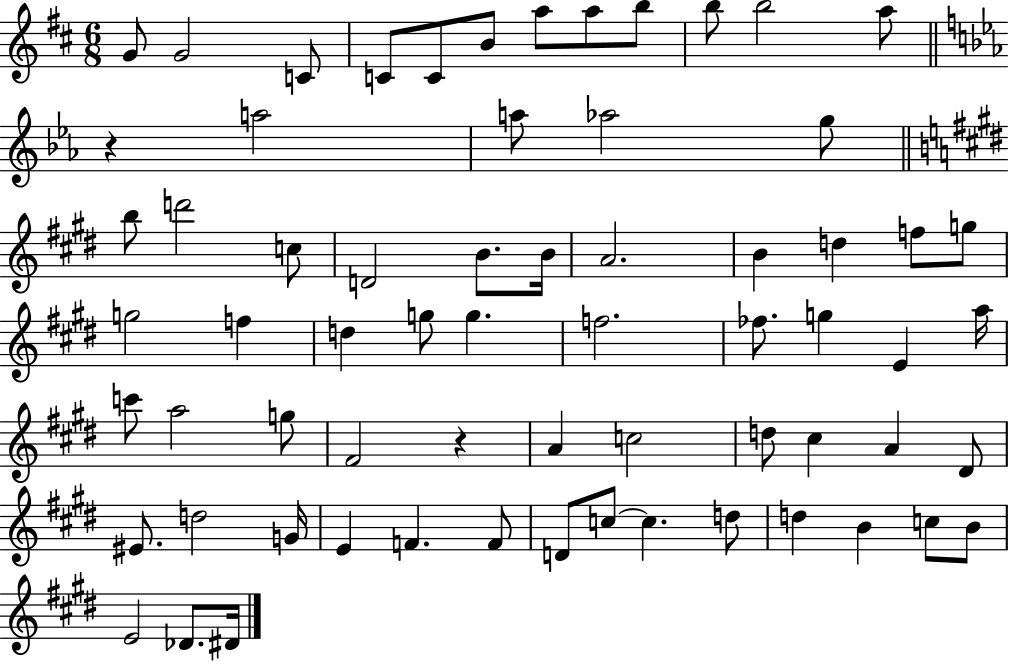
{
  \clef treble
  \numericTimeSignature
  \time 6/8
  \key d \major
  g'8 g'2 c'8 | c'8 c'8 b'8 a''8 a''8 b''8 | b''8 b''2 a''8 | \bar "||" \break \key ees \major r4 a''2 | a''8 aes''2 g''8 | \bar "||" \break \key e \major b''8 d'''2 c''8 | d'2 b'8. b'16 | a'2. | b'4 d''4 f''8 g''8 | \break g''2 f''4 | d''4 g''8 g''4. | f''2. | fes''8. g''4 e'4 a''16 | \break c'''8 a''2 g''8 | fis'2 r4 | a'4 c''2 | d''8 cis''4 a'4 dis'8 | \break eis'8. d''2 g'16 | e'4 f'4. f'8 | d'8 c''8~ c''4. d''8 | d''4 b'4 c''8 b'8 | \break e'2 des'8. dis'16 | \bar "|."
}